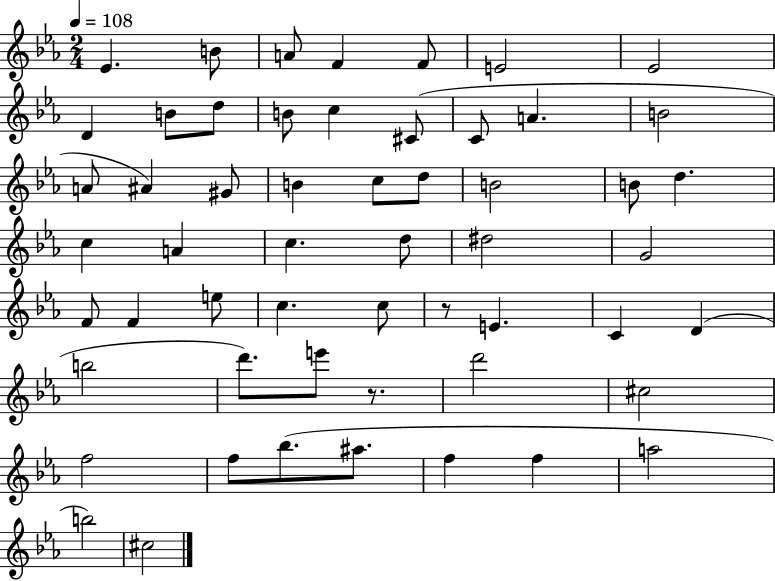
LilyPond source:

{
  \clef treble
  \numericTimeSignature
  \time 2/4
  \key ees \major
  \tempo 4 = 108
  ees'4. b'8 | a'8 f'4 f'8 | e'2 | ees'2 | \break d'4 b'8 d''8 | b'8 c''4 cis'8( | c'8 a'4. | b'2 | \break a'8 ais'4) gis'8 | b'4 c''8 d''8 | b'2 | b'8 d''4. | \break c''4 a'4 | c''4. d''8 | dis''2 | g'2 | \break f'8 f'4 e''8 | c''4. c''8 | r8 e'4. | c'4 d'4( | \break b''2 | d'''8.) e'''8 r8. | d'''2 | cis''2 | \break f''2 | f''8 bes''8.( ais''8. | f''4 f''4 | a''2 | \break b''2) | cis''2 | \bar "|."
}